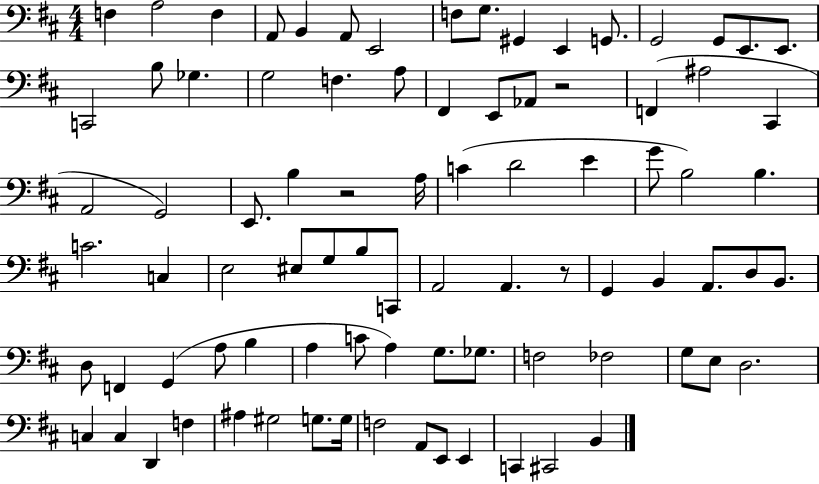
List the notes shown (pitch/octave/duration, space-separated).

F3/q A3/h F3/q A2/e B2/q A2/e E2/h F3/e G3/e. G#2/q E2/q G2/e. G2/h G2/e E2/e. E2/e. C2/h B3/e Gb3/q. G3/h F3/q. A3/e F#2/q E2/e Ab2/e R/h F2/q A#3/h C#2/q A2/h G2/h E2/e. B3/q R/h A3/s C4/q D4/h E4/q G4/e B3/h B3/q. C4/h. C3/q E3/h E#3/e G3/e B3/e C2/e A2/h A2/q. R/e G2/q B2/q A2/e. D3/e B2/e. D3/e F2/q G2/q A3/e B3/q A3/q C4/e A3/q G3/e. Gb3/e. F3/h Fb3/h G3/e E3/e D3/h. C3/q C3/q D2/q F3/q A#3/q G#3/h G3/e. G3/s F3/h A2/e E2/e E2/q C2/q C#2/h B2/q